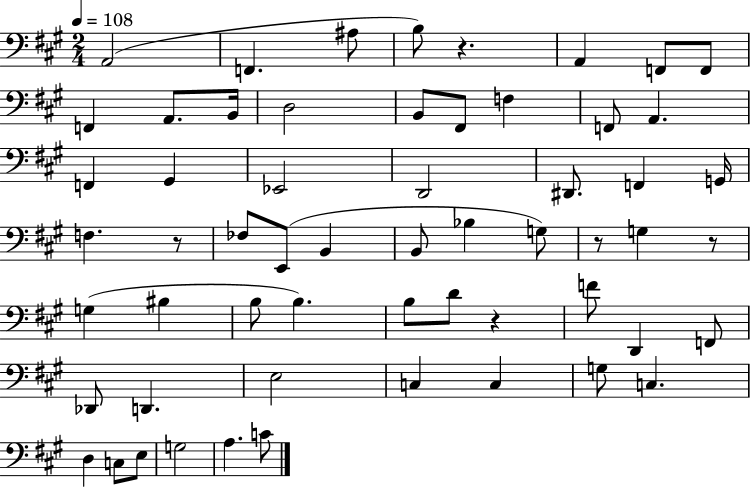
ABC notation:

X:1
T:
M:2/4
L:1/8
Q:1/4=108
K:A clef=bass
(A,,4 | =F,,3 ^A, | B,) z3 | A,,2 =F,, =F,, |
=F,,2 A,,3/2 B,,/2 | D,4 | B,, F,, =F,2 | =F,, A,,3 |
=F,,2 G,,2 | _E,,4 | D,,4 | ^D,,3/2 =F,,2 =G,,/2 |
=F,3 z | _F, (E,, B,,2 | B,, _B,2 =G,) | z =G,2 z |
(=G,2 ^B,2 | B, B,3) | B, D z2 | =F D,,2 =F,, |
_D,, =D,,3 | E,4 | =C,2 =C,2 | =G, =C,3 |
D,2 =C, E, | =G,4 | A,3 =C |]